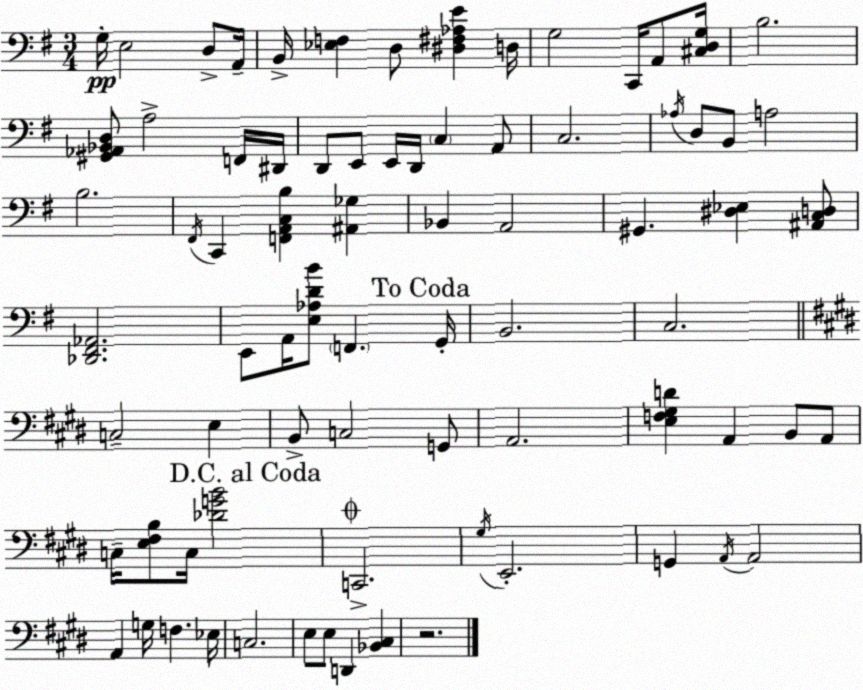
X:1
T:
M:3/4
L:1/8
K:Em clef=bass
!pp!.G,/2 E,4 !accent!D, !tenuto!A,,/2 | !accent!B,,/2 [_E,=F,]2 D, [^D,^F,_A,=E]2 =D,/2 | G,4 C,,/2 A,, [^C,D,G,]/2 | B,6 |
[^G,,_A,,_B,,D,] !accent!=A,4 =F,,/2 ^D,,/2 | D,, E,, E,,/2 D,,/2 C,2 A,, | C,6 | {/_A,/2} D, B,, =A,4 |
B,6 | {/F,,/2} C,,2 [=F,,A,,C,B,]2 [^A,,_G,]2 | _B,,2 A,,4 | ^G,,3 [^D,_E,]2 [^A,,C,=D,] |
[_D,,F,,_A,,]6 | E,, A,,/2 [E,_A,DB] =F,,3 .G,,/2 "^To Coda"| B,,6 | C,6 ||
K:E clef=bass
!tenuto!=C,4 E,2 | !accent!B,, =C,4 =G,, | A,,6 | [E,=F,G,=D]2 A,,2 B,, A,, |
!tenuto!=C,/2 [E,F,B,] =C,/2 [_D=GB]4 "^D.C. al Coda"| !coda!!accent!=C,,6 | {/G,/2} .E,,6 | =G,,2 {/A,,/2} A,,4 |
A,,2 =G,/2 =F,3 _E,/2 | =C,6 | E, E, =D,,2 [_B,,C,]2 | z6 |]